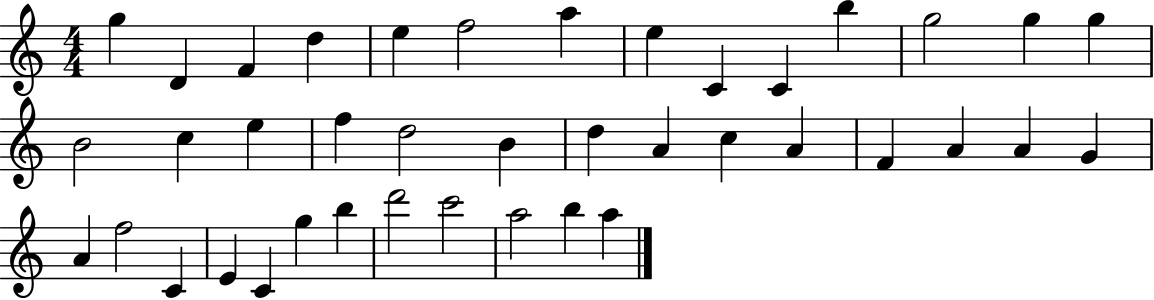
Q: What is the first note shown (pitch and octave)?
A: G5